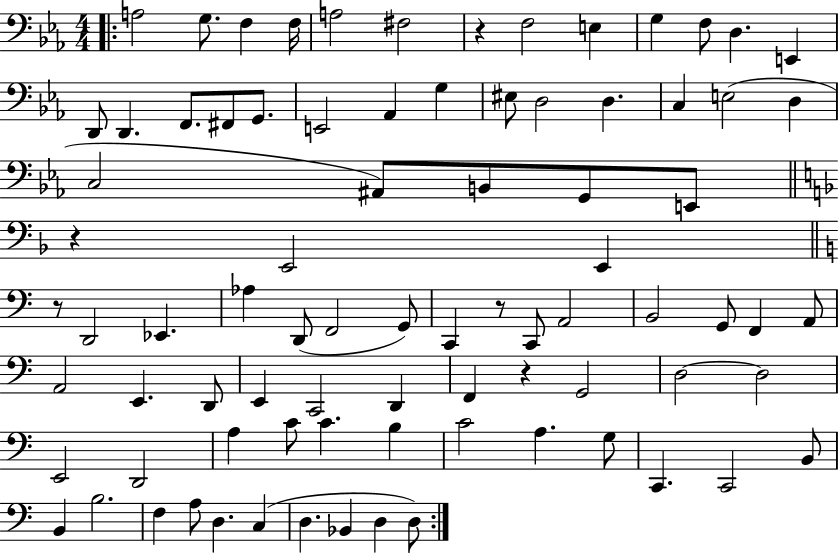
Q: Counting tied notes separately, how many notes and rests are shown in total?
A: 83